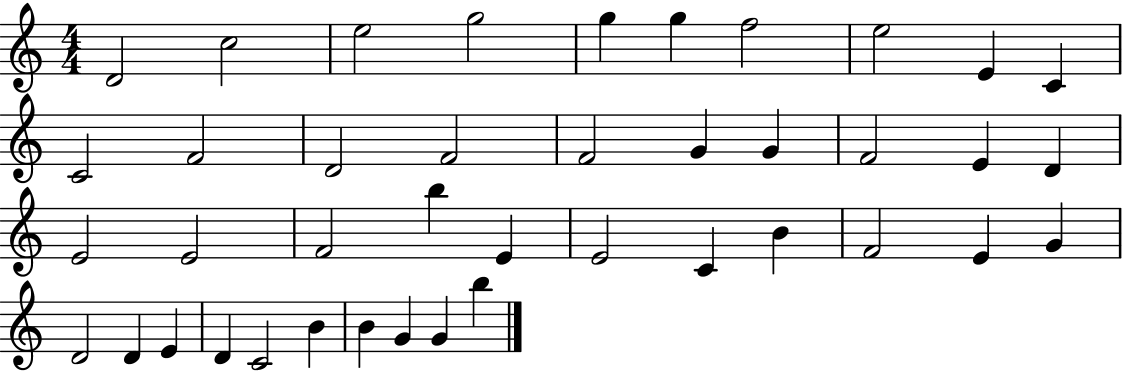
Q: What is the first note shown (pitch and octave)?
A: D4